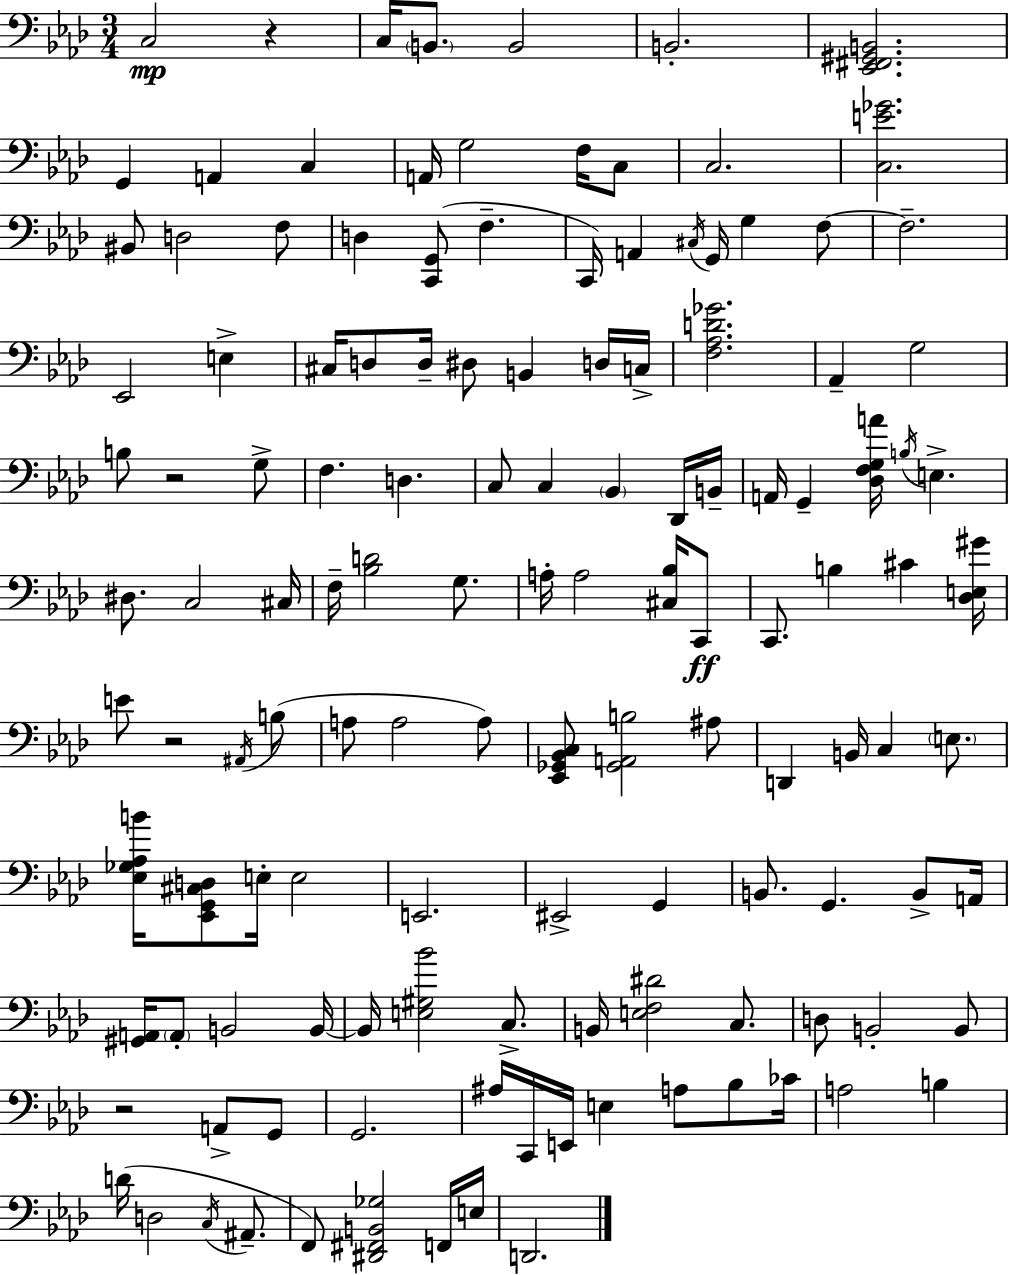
{
  \clef bass
  \numericTimeSignature
  \time 3/4
  \key aes \major
  c2\mp r4 | c16 \parenthesize b,8. b,2 | b,2.-. | <ees, fis, gis, b,>2. | \break g,4 a,4 c4 | a,16 g2 f16 c8 | c2. | <c e' ges'>2. | \break bis,8 d2 f8 | d4 <c, g,>8( f4.-- | c,16) a,4 \acciaccatura { cis16 } g,16 g4 f8~ | f2.-- | \break ees,2 e4-> | cis16 d8 d16-- dis8 b,4 d16 c16-> | <f aes d' ges'>2. | aes,4-- g2 | \break b8 r2 g8-> | f4. d4. | c8 c4 \parenthesize bes,4 des,16 b,16-- | a,16 g,4-- <des f g a'>16 \acciaccatura { b16 } e4.-> | \break dis8. c2 cis16 | f16-- <bes d'>2 g8. | a16-. a2 <cis bes>16 c,8\ff | c,8. b4 cis'4 <des e gis'>16 | \break e'8 r2 \acciaccatura { ais,16 }( b8 | a8 a2 a8) | <ees, ges, bes, c>8 <ges, a, b>2 ais8 | d,4 b,16 c4 \parenthesize e8. | \break <ees ges aes b'>16 <ees, g, cis d>8 e16-. e2 | e,2. | eis,2-> g,4 | b,8. g,4. b,8-> a,16 | \break <gis, a,>16 \parenthesize a,8-. b,2 b,16~ | b,16 <e gis bes'>2 c8.-> | b,16 <e f dis'>2 c8. | d8 b,2-. b,8 | \break r2 a,8-> g,8 | g,2. | ais16 c,16 e,16 e4 a8 bes8 ces'16 | a2 b4 | \break d'16( d2 \acciaccatura { c16 } ais,8.-- | f,8) <dis, fis, b, ges>2 f,16 e16 | d,2. | \bar "|."
}